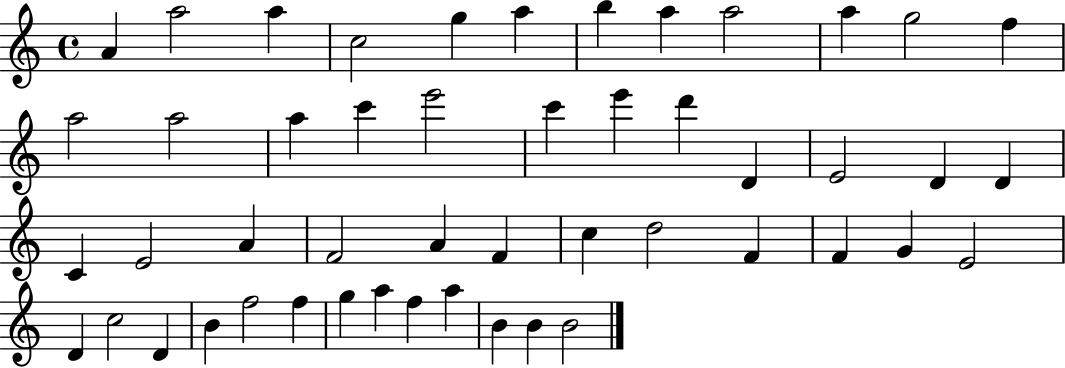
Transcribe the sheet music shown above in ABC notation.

X:1
T:
M:C
L:1/8
K:C
A2 a4 a2 | c4 g2 a2 | b2 a2 a4 | a2 g4 f2 |
a4 a4 | a2 c'2 e'4 | c'2 e'2 d'2 D2 | E4 D2 D2 |
C2 E4 A2 | F4 A2 F2 | c2 d4 F2 | F2 G2 E4 |
D2 c4 D2 | B2 f4 f2 | g2 a2 f2 a2 | B2 B2 B4 |]